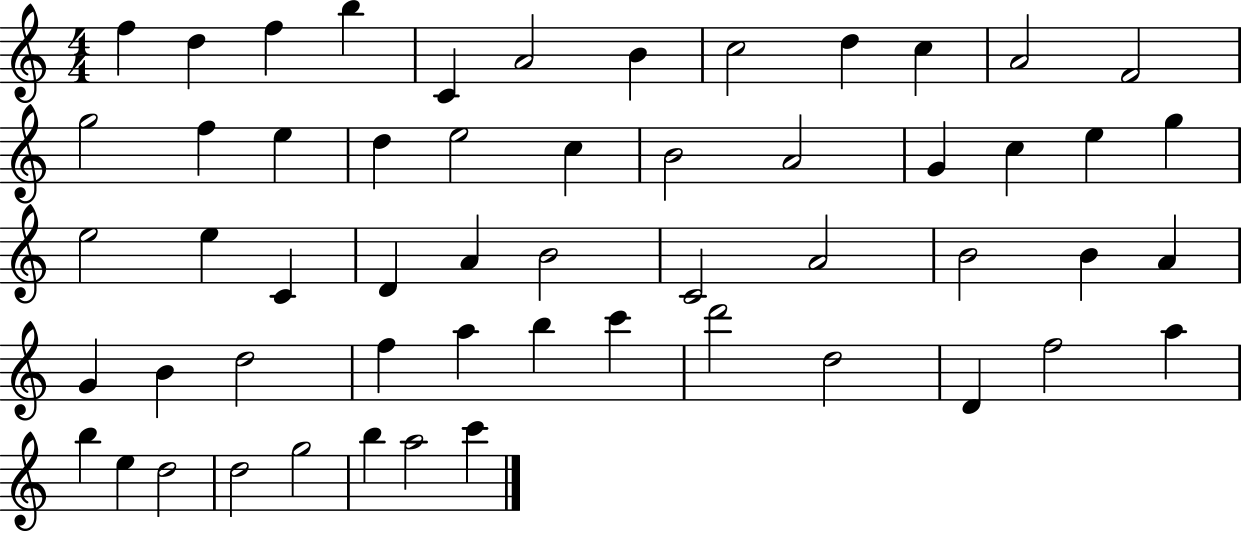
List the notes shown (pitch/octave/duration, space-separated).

F5/q D5/q F5/q B5/q C4/q A4/h B4/q C5/h D5/q C5/q A4/h F4/h G5/h F5/q E5/q D5/q E5/h C5/q B4/h A4/h G4/q C5/q E5/q G5/q E5/h E5/q C4/q D4/q A4/q B4/h C4/h A4/h B4/h B4/q A4/q G4/q B4/q D5/h F5/q A5/q B5/q C6/q D6/h D5/h D4/q F5/h A5/q B5/q E5/q D5/h D5/h G5/h B5/q A5/h C6/q